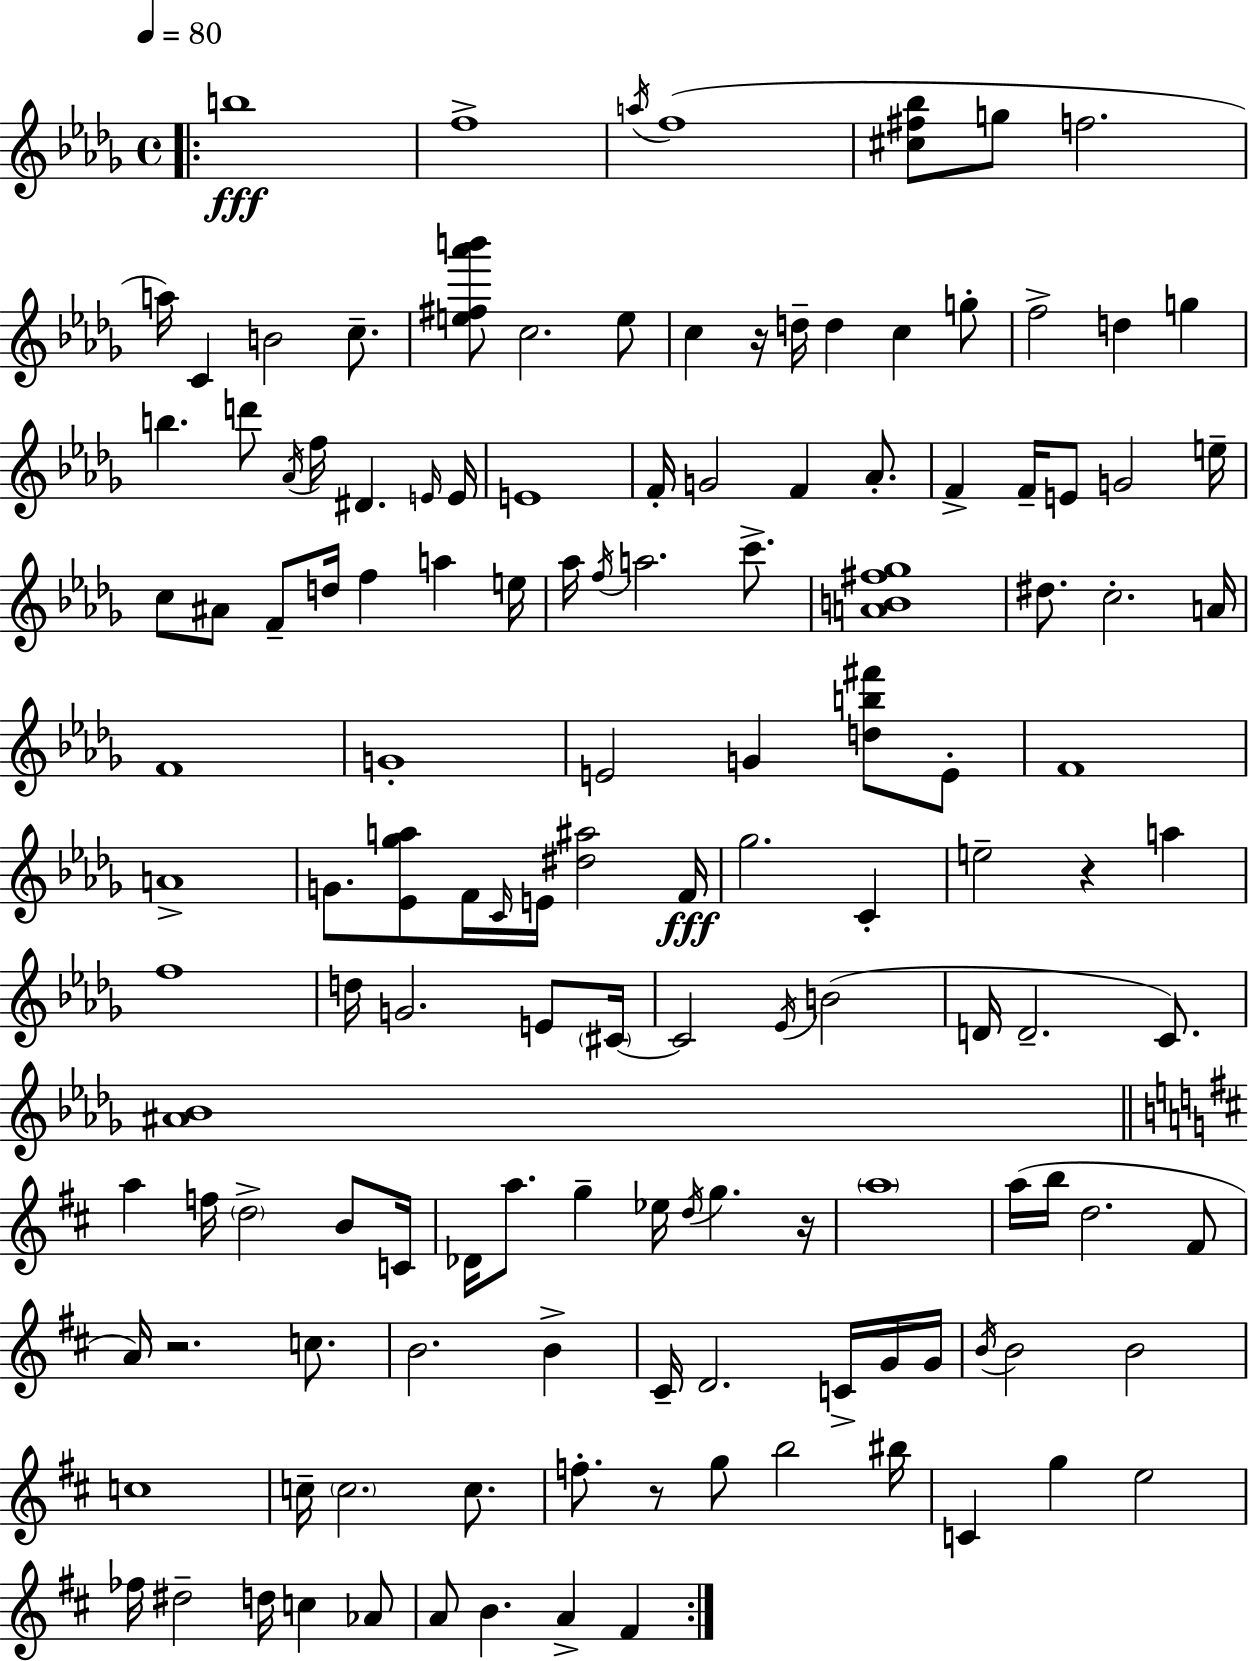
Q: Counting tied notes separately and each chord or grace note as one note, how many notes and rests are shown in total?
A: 138